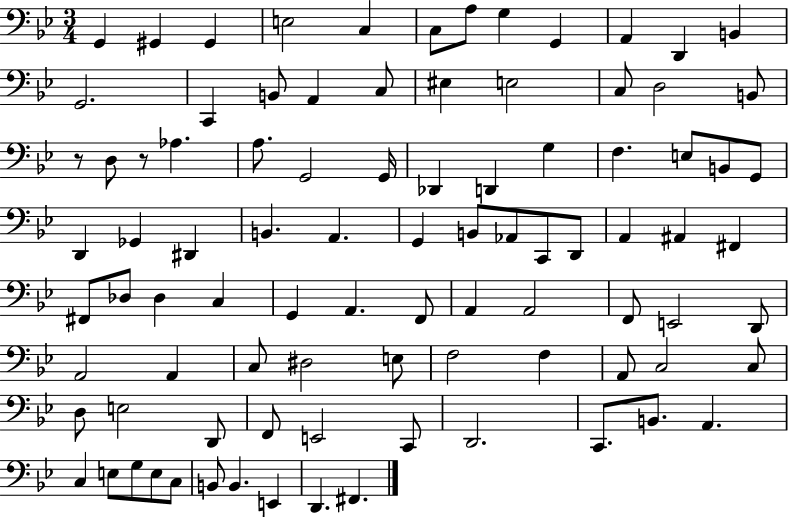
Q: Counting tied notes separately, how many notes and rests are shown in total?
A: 91